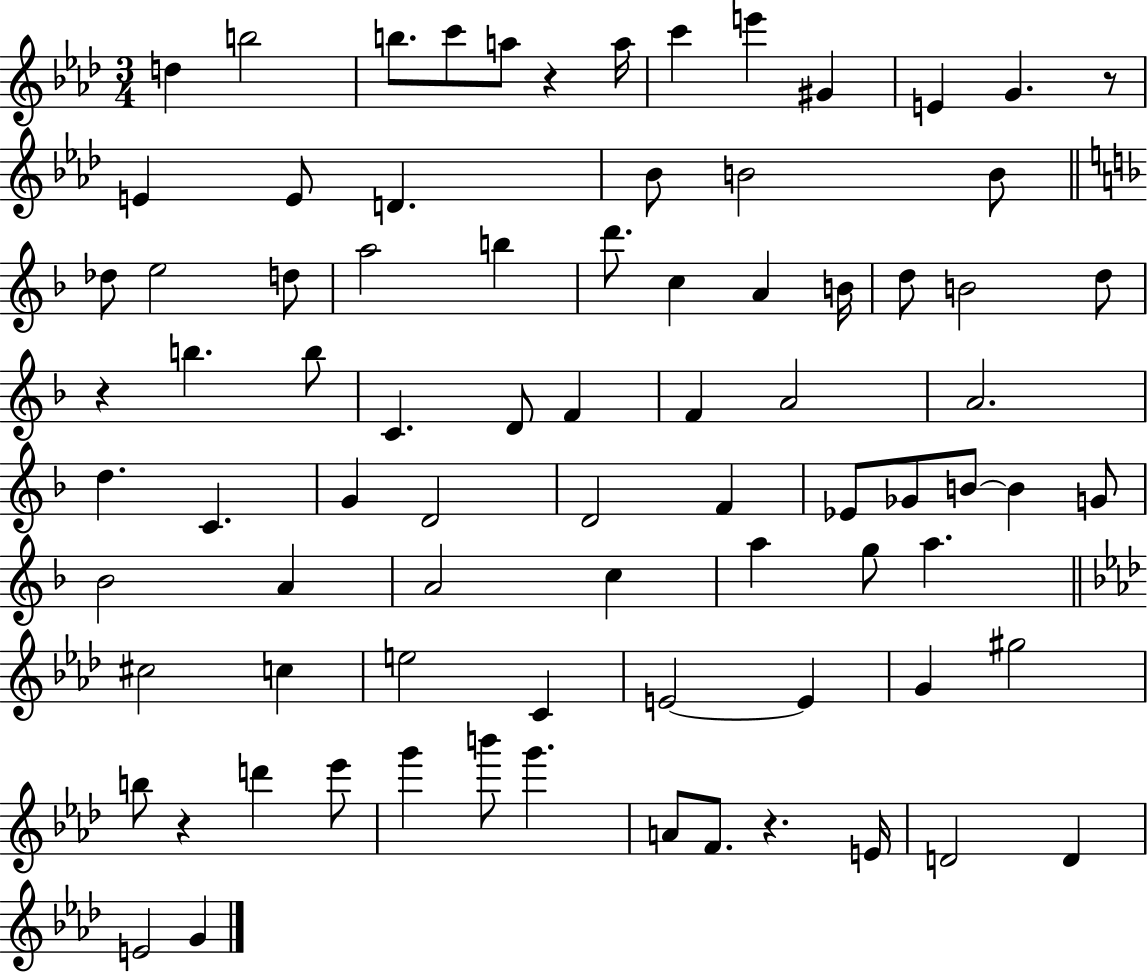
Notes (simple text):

D5/q B5/h B5/e. C6/e A5/e R/q A5/s C6/q E6/q G#4/q E4/q G4/q. R/e E4/q E4/e D4/q. Bb4/e B4/h B4/e Db5/e E5/h D5/e A5/h B5/q D6/e. C5/q A4/q B4/s D5/e B4/h D5/e R/q B5/q. B5/e C4/q. D4/e F4/q F4/q A4/h A4/h. D5/q. C4/q. G4/q D4/h D4/h F4/q Eb4/e Gb4/e B4/e B4/q G4/e Bb4/h A4/q A4/h C5/q A5/q G5/e A5/q. C#5/h C5/q E5/h C4/q E4/h E4/q G4/q G#5/h B5/e R/q D6/q Eb6/e G6/q B6/e G6/q. A4/e F4/e. R/q. E4/s D4/h D4/q E4/h G4/q